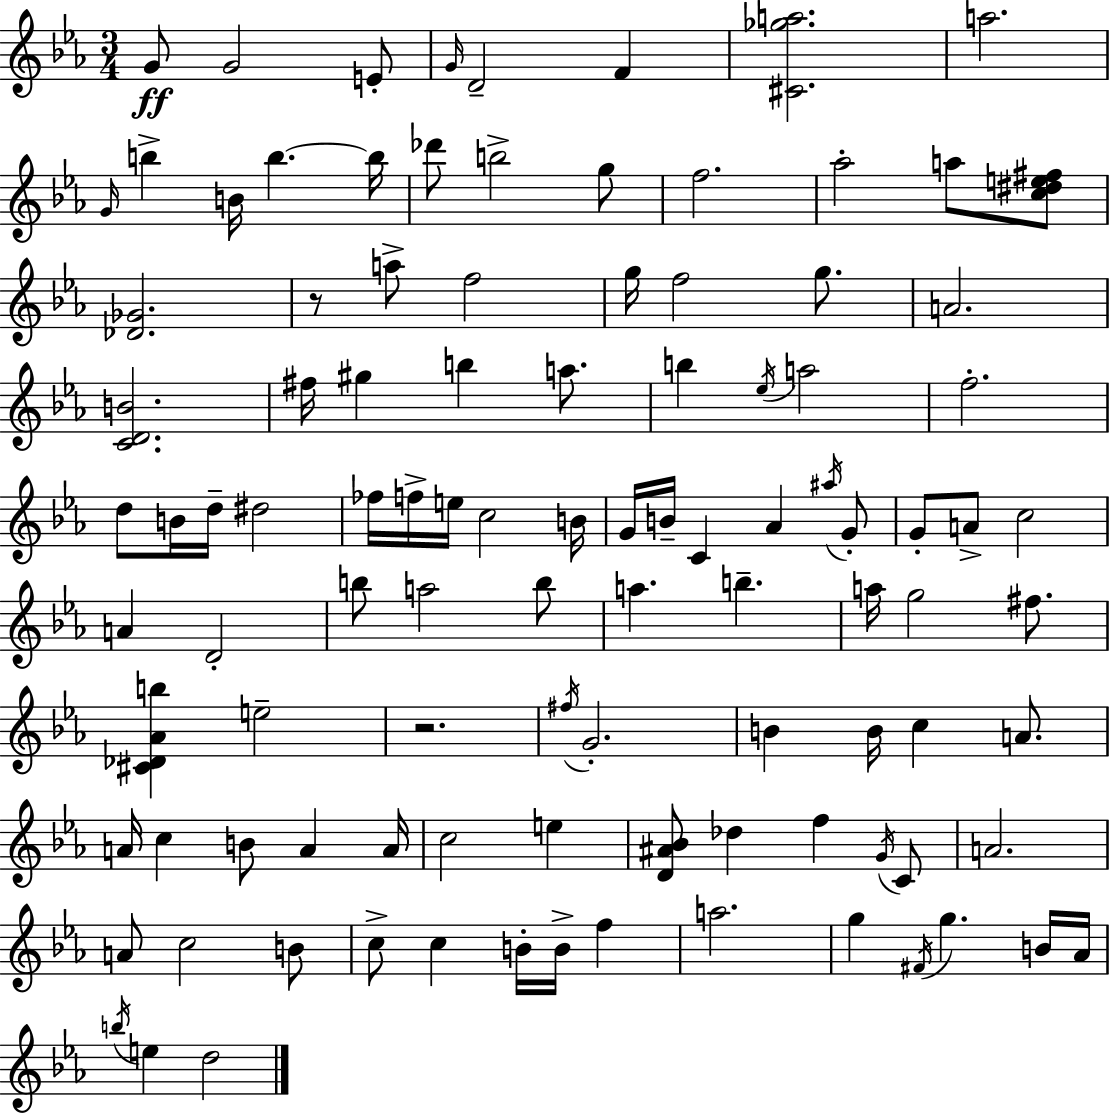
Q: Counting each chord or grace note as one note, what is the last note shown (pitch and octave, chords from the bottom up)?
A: D5